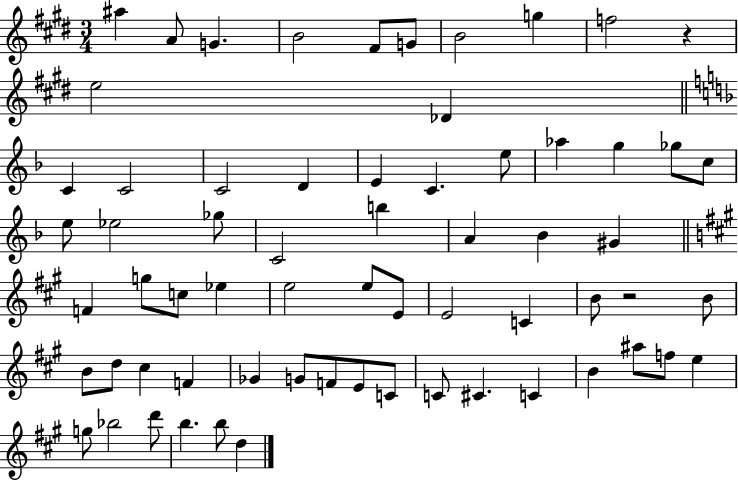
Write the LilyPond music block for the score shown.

{
  \clef treble
  \numericTimeSignature
  \time 3/4
  \key e \major
  ais''4 a'8 g'4. | b'2 fis'8 g'8 | b'2 g''4 | f''2 r4 | \break e''2 des'4 | \bar "||" \break \key d \minor c'4 c'2 | c'2 d'4 | e'4 c'4. e''8 | aes''4 g''4 ges''8 c''8 | \break e''8 ees''2 ges''8 | c'2 b''4 | a'4 bes'4 gis'4 | \bar "||" \break \key a \major f'4 g''8 c''8 ees''4 | e''2 e''8 e'8 | e'2 c'4 | b'8 r2 b'8 | \break b'8 d''8 cis''4 f'4 | ges'4 g'8 f'8 e'8 c'8 | c'8 cis'4. c'4 | b'4 ais''8 f''8 e''4 | \break g''8 bes''2 d'''8 | b''4. b''8 d''4 | \bar "|."
}